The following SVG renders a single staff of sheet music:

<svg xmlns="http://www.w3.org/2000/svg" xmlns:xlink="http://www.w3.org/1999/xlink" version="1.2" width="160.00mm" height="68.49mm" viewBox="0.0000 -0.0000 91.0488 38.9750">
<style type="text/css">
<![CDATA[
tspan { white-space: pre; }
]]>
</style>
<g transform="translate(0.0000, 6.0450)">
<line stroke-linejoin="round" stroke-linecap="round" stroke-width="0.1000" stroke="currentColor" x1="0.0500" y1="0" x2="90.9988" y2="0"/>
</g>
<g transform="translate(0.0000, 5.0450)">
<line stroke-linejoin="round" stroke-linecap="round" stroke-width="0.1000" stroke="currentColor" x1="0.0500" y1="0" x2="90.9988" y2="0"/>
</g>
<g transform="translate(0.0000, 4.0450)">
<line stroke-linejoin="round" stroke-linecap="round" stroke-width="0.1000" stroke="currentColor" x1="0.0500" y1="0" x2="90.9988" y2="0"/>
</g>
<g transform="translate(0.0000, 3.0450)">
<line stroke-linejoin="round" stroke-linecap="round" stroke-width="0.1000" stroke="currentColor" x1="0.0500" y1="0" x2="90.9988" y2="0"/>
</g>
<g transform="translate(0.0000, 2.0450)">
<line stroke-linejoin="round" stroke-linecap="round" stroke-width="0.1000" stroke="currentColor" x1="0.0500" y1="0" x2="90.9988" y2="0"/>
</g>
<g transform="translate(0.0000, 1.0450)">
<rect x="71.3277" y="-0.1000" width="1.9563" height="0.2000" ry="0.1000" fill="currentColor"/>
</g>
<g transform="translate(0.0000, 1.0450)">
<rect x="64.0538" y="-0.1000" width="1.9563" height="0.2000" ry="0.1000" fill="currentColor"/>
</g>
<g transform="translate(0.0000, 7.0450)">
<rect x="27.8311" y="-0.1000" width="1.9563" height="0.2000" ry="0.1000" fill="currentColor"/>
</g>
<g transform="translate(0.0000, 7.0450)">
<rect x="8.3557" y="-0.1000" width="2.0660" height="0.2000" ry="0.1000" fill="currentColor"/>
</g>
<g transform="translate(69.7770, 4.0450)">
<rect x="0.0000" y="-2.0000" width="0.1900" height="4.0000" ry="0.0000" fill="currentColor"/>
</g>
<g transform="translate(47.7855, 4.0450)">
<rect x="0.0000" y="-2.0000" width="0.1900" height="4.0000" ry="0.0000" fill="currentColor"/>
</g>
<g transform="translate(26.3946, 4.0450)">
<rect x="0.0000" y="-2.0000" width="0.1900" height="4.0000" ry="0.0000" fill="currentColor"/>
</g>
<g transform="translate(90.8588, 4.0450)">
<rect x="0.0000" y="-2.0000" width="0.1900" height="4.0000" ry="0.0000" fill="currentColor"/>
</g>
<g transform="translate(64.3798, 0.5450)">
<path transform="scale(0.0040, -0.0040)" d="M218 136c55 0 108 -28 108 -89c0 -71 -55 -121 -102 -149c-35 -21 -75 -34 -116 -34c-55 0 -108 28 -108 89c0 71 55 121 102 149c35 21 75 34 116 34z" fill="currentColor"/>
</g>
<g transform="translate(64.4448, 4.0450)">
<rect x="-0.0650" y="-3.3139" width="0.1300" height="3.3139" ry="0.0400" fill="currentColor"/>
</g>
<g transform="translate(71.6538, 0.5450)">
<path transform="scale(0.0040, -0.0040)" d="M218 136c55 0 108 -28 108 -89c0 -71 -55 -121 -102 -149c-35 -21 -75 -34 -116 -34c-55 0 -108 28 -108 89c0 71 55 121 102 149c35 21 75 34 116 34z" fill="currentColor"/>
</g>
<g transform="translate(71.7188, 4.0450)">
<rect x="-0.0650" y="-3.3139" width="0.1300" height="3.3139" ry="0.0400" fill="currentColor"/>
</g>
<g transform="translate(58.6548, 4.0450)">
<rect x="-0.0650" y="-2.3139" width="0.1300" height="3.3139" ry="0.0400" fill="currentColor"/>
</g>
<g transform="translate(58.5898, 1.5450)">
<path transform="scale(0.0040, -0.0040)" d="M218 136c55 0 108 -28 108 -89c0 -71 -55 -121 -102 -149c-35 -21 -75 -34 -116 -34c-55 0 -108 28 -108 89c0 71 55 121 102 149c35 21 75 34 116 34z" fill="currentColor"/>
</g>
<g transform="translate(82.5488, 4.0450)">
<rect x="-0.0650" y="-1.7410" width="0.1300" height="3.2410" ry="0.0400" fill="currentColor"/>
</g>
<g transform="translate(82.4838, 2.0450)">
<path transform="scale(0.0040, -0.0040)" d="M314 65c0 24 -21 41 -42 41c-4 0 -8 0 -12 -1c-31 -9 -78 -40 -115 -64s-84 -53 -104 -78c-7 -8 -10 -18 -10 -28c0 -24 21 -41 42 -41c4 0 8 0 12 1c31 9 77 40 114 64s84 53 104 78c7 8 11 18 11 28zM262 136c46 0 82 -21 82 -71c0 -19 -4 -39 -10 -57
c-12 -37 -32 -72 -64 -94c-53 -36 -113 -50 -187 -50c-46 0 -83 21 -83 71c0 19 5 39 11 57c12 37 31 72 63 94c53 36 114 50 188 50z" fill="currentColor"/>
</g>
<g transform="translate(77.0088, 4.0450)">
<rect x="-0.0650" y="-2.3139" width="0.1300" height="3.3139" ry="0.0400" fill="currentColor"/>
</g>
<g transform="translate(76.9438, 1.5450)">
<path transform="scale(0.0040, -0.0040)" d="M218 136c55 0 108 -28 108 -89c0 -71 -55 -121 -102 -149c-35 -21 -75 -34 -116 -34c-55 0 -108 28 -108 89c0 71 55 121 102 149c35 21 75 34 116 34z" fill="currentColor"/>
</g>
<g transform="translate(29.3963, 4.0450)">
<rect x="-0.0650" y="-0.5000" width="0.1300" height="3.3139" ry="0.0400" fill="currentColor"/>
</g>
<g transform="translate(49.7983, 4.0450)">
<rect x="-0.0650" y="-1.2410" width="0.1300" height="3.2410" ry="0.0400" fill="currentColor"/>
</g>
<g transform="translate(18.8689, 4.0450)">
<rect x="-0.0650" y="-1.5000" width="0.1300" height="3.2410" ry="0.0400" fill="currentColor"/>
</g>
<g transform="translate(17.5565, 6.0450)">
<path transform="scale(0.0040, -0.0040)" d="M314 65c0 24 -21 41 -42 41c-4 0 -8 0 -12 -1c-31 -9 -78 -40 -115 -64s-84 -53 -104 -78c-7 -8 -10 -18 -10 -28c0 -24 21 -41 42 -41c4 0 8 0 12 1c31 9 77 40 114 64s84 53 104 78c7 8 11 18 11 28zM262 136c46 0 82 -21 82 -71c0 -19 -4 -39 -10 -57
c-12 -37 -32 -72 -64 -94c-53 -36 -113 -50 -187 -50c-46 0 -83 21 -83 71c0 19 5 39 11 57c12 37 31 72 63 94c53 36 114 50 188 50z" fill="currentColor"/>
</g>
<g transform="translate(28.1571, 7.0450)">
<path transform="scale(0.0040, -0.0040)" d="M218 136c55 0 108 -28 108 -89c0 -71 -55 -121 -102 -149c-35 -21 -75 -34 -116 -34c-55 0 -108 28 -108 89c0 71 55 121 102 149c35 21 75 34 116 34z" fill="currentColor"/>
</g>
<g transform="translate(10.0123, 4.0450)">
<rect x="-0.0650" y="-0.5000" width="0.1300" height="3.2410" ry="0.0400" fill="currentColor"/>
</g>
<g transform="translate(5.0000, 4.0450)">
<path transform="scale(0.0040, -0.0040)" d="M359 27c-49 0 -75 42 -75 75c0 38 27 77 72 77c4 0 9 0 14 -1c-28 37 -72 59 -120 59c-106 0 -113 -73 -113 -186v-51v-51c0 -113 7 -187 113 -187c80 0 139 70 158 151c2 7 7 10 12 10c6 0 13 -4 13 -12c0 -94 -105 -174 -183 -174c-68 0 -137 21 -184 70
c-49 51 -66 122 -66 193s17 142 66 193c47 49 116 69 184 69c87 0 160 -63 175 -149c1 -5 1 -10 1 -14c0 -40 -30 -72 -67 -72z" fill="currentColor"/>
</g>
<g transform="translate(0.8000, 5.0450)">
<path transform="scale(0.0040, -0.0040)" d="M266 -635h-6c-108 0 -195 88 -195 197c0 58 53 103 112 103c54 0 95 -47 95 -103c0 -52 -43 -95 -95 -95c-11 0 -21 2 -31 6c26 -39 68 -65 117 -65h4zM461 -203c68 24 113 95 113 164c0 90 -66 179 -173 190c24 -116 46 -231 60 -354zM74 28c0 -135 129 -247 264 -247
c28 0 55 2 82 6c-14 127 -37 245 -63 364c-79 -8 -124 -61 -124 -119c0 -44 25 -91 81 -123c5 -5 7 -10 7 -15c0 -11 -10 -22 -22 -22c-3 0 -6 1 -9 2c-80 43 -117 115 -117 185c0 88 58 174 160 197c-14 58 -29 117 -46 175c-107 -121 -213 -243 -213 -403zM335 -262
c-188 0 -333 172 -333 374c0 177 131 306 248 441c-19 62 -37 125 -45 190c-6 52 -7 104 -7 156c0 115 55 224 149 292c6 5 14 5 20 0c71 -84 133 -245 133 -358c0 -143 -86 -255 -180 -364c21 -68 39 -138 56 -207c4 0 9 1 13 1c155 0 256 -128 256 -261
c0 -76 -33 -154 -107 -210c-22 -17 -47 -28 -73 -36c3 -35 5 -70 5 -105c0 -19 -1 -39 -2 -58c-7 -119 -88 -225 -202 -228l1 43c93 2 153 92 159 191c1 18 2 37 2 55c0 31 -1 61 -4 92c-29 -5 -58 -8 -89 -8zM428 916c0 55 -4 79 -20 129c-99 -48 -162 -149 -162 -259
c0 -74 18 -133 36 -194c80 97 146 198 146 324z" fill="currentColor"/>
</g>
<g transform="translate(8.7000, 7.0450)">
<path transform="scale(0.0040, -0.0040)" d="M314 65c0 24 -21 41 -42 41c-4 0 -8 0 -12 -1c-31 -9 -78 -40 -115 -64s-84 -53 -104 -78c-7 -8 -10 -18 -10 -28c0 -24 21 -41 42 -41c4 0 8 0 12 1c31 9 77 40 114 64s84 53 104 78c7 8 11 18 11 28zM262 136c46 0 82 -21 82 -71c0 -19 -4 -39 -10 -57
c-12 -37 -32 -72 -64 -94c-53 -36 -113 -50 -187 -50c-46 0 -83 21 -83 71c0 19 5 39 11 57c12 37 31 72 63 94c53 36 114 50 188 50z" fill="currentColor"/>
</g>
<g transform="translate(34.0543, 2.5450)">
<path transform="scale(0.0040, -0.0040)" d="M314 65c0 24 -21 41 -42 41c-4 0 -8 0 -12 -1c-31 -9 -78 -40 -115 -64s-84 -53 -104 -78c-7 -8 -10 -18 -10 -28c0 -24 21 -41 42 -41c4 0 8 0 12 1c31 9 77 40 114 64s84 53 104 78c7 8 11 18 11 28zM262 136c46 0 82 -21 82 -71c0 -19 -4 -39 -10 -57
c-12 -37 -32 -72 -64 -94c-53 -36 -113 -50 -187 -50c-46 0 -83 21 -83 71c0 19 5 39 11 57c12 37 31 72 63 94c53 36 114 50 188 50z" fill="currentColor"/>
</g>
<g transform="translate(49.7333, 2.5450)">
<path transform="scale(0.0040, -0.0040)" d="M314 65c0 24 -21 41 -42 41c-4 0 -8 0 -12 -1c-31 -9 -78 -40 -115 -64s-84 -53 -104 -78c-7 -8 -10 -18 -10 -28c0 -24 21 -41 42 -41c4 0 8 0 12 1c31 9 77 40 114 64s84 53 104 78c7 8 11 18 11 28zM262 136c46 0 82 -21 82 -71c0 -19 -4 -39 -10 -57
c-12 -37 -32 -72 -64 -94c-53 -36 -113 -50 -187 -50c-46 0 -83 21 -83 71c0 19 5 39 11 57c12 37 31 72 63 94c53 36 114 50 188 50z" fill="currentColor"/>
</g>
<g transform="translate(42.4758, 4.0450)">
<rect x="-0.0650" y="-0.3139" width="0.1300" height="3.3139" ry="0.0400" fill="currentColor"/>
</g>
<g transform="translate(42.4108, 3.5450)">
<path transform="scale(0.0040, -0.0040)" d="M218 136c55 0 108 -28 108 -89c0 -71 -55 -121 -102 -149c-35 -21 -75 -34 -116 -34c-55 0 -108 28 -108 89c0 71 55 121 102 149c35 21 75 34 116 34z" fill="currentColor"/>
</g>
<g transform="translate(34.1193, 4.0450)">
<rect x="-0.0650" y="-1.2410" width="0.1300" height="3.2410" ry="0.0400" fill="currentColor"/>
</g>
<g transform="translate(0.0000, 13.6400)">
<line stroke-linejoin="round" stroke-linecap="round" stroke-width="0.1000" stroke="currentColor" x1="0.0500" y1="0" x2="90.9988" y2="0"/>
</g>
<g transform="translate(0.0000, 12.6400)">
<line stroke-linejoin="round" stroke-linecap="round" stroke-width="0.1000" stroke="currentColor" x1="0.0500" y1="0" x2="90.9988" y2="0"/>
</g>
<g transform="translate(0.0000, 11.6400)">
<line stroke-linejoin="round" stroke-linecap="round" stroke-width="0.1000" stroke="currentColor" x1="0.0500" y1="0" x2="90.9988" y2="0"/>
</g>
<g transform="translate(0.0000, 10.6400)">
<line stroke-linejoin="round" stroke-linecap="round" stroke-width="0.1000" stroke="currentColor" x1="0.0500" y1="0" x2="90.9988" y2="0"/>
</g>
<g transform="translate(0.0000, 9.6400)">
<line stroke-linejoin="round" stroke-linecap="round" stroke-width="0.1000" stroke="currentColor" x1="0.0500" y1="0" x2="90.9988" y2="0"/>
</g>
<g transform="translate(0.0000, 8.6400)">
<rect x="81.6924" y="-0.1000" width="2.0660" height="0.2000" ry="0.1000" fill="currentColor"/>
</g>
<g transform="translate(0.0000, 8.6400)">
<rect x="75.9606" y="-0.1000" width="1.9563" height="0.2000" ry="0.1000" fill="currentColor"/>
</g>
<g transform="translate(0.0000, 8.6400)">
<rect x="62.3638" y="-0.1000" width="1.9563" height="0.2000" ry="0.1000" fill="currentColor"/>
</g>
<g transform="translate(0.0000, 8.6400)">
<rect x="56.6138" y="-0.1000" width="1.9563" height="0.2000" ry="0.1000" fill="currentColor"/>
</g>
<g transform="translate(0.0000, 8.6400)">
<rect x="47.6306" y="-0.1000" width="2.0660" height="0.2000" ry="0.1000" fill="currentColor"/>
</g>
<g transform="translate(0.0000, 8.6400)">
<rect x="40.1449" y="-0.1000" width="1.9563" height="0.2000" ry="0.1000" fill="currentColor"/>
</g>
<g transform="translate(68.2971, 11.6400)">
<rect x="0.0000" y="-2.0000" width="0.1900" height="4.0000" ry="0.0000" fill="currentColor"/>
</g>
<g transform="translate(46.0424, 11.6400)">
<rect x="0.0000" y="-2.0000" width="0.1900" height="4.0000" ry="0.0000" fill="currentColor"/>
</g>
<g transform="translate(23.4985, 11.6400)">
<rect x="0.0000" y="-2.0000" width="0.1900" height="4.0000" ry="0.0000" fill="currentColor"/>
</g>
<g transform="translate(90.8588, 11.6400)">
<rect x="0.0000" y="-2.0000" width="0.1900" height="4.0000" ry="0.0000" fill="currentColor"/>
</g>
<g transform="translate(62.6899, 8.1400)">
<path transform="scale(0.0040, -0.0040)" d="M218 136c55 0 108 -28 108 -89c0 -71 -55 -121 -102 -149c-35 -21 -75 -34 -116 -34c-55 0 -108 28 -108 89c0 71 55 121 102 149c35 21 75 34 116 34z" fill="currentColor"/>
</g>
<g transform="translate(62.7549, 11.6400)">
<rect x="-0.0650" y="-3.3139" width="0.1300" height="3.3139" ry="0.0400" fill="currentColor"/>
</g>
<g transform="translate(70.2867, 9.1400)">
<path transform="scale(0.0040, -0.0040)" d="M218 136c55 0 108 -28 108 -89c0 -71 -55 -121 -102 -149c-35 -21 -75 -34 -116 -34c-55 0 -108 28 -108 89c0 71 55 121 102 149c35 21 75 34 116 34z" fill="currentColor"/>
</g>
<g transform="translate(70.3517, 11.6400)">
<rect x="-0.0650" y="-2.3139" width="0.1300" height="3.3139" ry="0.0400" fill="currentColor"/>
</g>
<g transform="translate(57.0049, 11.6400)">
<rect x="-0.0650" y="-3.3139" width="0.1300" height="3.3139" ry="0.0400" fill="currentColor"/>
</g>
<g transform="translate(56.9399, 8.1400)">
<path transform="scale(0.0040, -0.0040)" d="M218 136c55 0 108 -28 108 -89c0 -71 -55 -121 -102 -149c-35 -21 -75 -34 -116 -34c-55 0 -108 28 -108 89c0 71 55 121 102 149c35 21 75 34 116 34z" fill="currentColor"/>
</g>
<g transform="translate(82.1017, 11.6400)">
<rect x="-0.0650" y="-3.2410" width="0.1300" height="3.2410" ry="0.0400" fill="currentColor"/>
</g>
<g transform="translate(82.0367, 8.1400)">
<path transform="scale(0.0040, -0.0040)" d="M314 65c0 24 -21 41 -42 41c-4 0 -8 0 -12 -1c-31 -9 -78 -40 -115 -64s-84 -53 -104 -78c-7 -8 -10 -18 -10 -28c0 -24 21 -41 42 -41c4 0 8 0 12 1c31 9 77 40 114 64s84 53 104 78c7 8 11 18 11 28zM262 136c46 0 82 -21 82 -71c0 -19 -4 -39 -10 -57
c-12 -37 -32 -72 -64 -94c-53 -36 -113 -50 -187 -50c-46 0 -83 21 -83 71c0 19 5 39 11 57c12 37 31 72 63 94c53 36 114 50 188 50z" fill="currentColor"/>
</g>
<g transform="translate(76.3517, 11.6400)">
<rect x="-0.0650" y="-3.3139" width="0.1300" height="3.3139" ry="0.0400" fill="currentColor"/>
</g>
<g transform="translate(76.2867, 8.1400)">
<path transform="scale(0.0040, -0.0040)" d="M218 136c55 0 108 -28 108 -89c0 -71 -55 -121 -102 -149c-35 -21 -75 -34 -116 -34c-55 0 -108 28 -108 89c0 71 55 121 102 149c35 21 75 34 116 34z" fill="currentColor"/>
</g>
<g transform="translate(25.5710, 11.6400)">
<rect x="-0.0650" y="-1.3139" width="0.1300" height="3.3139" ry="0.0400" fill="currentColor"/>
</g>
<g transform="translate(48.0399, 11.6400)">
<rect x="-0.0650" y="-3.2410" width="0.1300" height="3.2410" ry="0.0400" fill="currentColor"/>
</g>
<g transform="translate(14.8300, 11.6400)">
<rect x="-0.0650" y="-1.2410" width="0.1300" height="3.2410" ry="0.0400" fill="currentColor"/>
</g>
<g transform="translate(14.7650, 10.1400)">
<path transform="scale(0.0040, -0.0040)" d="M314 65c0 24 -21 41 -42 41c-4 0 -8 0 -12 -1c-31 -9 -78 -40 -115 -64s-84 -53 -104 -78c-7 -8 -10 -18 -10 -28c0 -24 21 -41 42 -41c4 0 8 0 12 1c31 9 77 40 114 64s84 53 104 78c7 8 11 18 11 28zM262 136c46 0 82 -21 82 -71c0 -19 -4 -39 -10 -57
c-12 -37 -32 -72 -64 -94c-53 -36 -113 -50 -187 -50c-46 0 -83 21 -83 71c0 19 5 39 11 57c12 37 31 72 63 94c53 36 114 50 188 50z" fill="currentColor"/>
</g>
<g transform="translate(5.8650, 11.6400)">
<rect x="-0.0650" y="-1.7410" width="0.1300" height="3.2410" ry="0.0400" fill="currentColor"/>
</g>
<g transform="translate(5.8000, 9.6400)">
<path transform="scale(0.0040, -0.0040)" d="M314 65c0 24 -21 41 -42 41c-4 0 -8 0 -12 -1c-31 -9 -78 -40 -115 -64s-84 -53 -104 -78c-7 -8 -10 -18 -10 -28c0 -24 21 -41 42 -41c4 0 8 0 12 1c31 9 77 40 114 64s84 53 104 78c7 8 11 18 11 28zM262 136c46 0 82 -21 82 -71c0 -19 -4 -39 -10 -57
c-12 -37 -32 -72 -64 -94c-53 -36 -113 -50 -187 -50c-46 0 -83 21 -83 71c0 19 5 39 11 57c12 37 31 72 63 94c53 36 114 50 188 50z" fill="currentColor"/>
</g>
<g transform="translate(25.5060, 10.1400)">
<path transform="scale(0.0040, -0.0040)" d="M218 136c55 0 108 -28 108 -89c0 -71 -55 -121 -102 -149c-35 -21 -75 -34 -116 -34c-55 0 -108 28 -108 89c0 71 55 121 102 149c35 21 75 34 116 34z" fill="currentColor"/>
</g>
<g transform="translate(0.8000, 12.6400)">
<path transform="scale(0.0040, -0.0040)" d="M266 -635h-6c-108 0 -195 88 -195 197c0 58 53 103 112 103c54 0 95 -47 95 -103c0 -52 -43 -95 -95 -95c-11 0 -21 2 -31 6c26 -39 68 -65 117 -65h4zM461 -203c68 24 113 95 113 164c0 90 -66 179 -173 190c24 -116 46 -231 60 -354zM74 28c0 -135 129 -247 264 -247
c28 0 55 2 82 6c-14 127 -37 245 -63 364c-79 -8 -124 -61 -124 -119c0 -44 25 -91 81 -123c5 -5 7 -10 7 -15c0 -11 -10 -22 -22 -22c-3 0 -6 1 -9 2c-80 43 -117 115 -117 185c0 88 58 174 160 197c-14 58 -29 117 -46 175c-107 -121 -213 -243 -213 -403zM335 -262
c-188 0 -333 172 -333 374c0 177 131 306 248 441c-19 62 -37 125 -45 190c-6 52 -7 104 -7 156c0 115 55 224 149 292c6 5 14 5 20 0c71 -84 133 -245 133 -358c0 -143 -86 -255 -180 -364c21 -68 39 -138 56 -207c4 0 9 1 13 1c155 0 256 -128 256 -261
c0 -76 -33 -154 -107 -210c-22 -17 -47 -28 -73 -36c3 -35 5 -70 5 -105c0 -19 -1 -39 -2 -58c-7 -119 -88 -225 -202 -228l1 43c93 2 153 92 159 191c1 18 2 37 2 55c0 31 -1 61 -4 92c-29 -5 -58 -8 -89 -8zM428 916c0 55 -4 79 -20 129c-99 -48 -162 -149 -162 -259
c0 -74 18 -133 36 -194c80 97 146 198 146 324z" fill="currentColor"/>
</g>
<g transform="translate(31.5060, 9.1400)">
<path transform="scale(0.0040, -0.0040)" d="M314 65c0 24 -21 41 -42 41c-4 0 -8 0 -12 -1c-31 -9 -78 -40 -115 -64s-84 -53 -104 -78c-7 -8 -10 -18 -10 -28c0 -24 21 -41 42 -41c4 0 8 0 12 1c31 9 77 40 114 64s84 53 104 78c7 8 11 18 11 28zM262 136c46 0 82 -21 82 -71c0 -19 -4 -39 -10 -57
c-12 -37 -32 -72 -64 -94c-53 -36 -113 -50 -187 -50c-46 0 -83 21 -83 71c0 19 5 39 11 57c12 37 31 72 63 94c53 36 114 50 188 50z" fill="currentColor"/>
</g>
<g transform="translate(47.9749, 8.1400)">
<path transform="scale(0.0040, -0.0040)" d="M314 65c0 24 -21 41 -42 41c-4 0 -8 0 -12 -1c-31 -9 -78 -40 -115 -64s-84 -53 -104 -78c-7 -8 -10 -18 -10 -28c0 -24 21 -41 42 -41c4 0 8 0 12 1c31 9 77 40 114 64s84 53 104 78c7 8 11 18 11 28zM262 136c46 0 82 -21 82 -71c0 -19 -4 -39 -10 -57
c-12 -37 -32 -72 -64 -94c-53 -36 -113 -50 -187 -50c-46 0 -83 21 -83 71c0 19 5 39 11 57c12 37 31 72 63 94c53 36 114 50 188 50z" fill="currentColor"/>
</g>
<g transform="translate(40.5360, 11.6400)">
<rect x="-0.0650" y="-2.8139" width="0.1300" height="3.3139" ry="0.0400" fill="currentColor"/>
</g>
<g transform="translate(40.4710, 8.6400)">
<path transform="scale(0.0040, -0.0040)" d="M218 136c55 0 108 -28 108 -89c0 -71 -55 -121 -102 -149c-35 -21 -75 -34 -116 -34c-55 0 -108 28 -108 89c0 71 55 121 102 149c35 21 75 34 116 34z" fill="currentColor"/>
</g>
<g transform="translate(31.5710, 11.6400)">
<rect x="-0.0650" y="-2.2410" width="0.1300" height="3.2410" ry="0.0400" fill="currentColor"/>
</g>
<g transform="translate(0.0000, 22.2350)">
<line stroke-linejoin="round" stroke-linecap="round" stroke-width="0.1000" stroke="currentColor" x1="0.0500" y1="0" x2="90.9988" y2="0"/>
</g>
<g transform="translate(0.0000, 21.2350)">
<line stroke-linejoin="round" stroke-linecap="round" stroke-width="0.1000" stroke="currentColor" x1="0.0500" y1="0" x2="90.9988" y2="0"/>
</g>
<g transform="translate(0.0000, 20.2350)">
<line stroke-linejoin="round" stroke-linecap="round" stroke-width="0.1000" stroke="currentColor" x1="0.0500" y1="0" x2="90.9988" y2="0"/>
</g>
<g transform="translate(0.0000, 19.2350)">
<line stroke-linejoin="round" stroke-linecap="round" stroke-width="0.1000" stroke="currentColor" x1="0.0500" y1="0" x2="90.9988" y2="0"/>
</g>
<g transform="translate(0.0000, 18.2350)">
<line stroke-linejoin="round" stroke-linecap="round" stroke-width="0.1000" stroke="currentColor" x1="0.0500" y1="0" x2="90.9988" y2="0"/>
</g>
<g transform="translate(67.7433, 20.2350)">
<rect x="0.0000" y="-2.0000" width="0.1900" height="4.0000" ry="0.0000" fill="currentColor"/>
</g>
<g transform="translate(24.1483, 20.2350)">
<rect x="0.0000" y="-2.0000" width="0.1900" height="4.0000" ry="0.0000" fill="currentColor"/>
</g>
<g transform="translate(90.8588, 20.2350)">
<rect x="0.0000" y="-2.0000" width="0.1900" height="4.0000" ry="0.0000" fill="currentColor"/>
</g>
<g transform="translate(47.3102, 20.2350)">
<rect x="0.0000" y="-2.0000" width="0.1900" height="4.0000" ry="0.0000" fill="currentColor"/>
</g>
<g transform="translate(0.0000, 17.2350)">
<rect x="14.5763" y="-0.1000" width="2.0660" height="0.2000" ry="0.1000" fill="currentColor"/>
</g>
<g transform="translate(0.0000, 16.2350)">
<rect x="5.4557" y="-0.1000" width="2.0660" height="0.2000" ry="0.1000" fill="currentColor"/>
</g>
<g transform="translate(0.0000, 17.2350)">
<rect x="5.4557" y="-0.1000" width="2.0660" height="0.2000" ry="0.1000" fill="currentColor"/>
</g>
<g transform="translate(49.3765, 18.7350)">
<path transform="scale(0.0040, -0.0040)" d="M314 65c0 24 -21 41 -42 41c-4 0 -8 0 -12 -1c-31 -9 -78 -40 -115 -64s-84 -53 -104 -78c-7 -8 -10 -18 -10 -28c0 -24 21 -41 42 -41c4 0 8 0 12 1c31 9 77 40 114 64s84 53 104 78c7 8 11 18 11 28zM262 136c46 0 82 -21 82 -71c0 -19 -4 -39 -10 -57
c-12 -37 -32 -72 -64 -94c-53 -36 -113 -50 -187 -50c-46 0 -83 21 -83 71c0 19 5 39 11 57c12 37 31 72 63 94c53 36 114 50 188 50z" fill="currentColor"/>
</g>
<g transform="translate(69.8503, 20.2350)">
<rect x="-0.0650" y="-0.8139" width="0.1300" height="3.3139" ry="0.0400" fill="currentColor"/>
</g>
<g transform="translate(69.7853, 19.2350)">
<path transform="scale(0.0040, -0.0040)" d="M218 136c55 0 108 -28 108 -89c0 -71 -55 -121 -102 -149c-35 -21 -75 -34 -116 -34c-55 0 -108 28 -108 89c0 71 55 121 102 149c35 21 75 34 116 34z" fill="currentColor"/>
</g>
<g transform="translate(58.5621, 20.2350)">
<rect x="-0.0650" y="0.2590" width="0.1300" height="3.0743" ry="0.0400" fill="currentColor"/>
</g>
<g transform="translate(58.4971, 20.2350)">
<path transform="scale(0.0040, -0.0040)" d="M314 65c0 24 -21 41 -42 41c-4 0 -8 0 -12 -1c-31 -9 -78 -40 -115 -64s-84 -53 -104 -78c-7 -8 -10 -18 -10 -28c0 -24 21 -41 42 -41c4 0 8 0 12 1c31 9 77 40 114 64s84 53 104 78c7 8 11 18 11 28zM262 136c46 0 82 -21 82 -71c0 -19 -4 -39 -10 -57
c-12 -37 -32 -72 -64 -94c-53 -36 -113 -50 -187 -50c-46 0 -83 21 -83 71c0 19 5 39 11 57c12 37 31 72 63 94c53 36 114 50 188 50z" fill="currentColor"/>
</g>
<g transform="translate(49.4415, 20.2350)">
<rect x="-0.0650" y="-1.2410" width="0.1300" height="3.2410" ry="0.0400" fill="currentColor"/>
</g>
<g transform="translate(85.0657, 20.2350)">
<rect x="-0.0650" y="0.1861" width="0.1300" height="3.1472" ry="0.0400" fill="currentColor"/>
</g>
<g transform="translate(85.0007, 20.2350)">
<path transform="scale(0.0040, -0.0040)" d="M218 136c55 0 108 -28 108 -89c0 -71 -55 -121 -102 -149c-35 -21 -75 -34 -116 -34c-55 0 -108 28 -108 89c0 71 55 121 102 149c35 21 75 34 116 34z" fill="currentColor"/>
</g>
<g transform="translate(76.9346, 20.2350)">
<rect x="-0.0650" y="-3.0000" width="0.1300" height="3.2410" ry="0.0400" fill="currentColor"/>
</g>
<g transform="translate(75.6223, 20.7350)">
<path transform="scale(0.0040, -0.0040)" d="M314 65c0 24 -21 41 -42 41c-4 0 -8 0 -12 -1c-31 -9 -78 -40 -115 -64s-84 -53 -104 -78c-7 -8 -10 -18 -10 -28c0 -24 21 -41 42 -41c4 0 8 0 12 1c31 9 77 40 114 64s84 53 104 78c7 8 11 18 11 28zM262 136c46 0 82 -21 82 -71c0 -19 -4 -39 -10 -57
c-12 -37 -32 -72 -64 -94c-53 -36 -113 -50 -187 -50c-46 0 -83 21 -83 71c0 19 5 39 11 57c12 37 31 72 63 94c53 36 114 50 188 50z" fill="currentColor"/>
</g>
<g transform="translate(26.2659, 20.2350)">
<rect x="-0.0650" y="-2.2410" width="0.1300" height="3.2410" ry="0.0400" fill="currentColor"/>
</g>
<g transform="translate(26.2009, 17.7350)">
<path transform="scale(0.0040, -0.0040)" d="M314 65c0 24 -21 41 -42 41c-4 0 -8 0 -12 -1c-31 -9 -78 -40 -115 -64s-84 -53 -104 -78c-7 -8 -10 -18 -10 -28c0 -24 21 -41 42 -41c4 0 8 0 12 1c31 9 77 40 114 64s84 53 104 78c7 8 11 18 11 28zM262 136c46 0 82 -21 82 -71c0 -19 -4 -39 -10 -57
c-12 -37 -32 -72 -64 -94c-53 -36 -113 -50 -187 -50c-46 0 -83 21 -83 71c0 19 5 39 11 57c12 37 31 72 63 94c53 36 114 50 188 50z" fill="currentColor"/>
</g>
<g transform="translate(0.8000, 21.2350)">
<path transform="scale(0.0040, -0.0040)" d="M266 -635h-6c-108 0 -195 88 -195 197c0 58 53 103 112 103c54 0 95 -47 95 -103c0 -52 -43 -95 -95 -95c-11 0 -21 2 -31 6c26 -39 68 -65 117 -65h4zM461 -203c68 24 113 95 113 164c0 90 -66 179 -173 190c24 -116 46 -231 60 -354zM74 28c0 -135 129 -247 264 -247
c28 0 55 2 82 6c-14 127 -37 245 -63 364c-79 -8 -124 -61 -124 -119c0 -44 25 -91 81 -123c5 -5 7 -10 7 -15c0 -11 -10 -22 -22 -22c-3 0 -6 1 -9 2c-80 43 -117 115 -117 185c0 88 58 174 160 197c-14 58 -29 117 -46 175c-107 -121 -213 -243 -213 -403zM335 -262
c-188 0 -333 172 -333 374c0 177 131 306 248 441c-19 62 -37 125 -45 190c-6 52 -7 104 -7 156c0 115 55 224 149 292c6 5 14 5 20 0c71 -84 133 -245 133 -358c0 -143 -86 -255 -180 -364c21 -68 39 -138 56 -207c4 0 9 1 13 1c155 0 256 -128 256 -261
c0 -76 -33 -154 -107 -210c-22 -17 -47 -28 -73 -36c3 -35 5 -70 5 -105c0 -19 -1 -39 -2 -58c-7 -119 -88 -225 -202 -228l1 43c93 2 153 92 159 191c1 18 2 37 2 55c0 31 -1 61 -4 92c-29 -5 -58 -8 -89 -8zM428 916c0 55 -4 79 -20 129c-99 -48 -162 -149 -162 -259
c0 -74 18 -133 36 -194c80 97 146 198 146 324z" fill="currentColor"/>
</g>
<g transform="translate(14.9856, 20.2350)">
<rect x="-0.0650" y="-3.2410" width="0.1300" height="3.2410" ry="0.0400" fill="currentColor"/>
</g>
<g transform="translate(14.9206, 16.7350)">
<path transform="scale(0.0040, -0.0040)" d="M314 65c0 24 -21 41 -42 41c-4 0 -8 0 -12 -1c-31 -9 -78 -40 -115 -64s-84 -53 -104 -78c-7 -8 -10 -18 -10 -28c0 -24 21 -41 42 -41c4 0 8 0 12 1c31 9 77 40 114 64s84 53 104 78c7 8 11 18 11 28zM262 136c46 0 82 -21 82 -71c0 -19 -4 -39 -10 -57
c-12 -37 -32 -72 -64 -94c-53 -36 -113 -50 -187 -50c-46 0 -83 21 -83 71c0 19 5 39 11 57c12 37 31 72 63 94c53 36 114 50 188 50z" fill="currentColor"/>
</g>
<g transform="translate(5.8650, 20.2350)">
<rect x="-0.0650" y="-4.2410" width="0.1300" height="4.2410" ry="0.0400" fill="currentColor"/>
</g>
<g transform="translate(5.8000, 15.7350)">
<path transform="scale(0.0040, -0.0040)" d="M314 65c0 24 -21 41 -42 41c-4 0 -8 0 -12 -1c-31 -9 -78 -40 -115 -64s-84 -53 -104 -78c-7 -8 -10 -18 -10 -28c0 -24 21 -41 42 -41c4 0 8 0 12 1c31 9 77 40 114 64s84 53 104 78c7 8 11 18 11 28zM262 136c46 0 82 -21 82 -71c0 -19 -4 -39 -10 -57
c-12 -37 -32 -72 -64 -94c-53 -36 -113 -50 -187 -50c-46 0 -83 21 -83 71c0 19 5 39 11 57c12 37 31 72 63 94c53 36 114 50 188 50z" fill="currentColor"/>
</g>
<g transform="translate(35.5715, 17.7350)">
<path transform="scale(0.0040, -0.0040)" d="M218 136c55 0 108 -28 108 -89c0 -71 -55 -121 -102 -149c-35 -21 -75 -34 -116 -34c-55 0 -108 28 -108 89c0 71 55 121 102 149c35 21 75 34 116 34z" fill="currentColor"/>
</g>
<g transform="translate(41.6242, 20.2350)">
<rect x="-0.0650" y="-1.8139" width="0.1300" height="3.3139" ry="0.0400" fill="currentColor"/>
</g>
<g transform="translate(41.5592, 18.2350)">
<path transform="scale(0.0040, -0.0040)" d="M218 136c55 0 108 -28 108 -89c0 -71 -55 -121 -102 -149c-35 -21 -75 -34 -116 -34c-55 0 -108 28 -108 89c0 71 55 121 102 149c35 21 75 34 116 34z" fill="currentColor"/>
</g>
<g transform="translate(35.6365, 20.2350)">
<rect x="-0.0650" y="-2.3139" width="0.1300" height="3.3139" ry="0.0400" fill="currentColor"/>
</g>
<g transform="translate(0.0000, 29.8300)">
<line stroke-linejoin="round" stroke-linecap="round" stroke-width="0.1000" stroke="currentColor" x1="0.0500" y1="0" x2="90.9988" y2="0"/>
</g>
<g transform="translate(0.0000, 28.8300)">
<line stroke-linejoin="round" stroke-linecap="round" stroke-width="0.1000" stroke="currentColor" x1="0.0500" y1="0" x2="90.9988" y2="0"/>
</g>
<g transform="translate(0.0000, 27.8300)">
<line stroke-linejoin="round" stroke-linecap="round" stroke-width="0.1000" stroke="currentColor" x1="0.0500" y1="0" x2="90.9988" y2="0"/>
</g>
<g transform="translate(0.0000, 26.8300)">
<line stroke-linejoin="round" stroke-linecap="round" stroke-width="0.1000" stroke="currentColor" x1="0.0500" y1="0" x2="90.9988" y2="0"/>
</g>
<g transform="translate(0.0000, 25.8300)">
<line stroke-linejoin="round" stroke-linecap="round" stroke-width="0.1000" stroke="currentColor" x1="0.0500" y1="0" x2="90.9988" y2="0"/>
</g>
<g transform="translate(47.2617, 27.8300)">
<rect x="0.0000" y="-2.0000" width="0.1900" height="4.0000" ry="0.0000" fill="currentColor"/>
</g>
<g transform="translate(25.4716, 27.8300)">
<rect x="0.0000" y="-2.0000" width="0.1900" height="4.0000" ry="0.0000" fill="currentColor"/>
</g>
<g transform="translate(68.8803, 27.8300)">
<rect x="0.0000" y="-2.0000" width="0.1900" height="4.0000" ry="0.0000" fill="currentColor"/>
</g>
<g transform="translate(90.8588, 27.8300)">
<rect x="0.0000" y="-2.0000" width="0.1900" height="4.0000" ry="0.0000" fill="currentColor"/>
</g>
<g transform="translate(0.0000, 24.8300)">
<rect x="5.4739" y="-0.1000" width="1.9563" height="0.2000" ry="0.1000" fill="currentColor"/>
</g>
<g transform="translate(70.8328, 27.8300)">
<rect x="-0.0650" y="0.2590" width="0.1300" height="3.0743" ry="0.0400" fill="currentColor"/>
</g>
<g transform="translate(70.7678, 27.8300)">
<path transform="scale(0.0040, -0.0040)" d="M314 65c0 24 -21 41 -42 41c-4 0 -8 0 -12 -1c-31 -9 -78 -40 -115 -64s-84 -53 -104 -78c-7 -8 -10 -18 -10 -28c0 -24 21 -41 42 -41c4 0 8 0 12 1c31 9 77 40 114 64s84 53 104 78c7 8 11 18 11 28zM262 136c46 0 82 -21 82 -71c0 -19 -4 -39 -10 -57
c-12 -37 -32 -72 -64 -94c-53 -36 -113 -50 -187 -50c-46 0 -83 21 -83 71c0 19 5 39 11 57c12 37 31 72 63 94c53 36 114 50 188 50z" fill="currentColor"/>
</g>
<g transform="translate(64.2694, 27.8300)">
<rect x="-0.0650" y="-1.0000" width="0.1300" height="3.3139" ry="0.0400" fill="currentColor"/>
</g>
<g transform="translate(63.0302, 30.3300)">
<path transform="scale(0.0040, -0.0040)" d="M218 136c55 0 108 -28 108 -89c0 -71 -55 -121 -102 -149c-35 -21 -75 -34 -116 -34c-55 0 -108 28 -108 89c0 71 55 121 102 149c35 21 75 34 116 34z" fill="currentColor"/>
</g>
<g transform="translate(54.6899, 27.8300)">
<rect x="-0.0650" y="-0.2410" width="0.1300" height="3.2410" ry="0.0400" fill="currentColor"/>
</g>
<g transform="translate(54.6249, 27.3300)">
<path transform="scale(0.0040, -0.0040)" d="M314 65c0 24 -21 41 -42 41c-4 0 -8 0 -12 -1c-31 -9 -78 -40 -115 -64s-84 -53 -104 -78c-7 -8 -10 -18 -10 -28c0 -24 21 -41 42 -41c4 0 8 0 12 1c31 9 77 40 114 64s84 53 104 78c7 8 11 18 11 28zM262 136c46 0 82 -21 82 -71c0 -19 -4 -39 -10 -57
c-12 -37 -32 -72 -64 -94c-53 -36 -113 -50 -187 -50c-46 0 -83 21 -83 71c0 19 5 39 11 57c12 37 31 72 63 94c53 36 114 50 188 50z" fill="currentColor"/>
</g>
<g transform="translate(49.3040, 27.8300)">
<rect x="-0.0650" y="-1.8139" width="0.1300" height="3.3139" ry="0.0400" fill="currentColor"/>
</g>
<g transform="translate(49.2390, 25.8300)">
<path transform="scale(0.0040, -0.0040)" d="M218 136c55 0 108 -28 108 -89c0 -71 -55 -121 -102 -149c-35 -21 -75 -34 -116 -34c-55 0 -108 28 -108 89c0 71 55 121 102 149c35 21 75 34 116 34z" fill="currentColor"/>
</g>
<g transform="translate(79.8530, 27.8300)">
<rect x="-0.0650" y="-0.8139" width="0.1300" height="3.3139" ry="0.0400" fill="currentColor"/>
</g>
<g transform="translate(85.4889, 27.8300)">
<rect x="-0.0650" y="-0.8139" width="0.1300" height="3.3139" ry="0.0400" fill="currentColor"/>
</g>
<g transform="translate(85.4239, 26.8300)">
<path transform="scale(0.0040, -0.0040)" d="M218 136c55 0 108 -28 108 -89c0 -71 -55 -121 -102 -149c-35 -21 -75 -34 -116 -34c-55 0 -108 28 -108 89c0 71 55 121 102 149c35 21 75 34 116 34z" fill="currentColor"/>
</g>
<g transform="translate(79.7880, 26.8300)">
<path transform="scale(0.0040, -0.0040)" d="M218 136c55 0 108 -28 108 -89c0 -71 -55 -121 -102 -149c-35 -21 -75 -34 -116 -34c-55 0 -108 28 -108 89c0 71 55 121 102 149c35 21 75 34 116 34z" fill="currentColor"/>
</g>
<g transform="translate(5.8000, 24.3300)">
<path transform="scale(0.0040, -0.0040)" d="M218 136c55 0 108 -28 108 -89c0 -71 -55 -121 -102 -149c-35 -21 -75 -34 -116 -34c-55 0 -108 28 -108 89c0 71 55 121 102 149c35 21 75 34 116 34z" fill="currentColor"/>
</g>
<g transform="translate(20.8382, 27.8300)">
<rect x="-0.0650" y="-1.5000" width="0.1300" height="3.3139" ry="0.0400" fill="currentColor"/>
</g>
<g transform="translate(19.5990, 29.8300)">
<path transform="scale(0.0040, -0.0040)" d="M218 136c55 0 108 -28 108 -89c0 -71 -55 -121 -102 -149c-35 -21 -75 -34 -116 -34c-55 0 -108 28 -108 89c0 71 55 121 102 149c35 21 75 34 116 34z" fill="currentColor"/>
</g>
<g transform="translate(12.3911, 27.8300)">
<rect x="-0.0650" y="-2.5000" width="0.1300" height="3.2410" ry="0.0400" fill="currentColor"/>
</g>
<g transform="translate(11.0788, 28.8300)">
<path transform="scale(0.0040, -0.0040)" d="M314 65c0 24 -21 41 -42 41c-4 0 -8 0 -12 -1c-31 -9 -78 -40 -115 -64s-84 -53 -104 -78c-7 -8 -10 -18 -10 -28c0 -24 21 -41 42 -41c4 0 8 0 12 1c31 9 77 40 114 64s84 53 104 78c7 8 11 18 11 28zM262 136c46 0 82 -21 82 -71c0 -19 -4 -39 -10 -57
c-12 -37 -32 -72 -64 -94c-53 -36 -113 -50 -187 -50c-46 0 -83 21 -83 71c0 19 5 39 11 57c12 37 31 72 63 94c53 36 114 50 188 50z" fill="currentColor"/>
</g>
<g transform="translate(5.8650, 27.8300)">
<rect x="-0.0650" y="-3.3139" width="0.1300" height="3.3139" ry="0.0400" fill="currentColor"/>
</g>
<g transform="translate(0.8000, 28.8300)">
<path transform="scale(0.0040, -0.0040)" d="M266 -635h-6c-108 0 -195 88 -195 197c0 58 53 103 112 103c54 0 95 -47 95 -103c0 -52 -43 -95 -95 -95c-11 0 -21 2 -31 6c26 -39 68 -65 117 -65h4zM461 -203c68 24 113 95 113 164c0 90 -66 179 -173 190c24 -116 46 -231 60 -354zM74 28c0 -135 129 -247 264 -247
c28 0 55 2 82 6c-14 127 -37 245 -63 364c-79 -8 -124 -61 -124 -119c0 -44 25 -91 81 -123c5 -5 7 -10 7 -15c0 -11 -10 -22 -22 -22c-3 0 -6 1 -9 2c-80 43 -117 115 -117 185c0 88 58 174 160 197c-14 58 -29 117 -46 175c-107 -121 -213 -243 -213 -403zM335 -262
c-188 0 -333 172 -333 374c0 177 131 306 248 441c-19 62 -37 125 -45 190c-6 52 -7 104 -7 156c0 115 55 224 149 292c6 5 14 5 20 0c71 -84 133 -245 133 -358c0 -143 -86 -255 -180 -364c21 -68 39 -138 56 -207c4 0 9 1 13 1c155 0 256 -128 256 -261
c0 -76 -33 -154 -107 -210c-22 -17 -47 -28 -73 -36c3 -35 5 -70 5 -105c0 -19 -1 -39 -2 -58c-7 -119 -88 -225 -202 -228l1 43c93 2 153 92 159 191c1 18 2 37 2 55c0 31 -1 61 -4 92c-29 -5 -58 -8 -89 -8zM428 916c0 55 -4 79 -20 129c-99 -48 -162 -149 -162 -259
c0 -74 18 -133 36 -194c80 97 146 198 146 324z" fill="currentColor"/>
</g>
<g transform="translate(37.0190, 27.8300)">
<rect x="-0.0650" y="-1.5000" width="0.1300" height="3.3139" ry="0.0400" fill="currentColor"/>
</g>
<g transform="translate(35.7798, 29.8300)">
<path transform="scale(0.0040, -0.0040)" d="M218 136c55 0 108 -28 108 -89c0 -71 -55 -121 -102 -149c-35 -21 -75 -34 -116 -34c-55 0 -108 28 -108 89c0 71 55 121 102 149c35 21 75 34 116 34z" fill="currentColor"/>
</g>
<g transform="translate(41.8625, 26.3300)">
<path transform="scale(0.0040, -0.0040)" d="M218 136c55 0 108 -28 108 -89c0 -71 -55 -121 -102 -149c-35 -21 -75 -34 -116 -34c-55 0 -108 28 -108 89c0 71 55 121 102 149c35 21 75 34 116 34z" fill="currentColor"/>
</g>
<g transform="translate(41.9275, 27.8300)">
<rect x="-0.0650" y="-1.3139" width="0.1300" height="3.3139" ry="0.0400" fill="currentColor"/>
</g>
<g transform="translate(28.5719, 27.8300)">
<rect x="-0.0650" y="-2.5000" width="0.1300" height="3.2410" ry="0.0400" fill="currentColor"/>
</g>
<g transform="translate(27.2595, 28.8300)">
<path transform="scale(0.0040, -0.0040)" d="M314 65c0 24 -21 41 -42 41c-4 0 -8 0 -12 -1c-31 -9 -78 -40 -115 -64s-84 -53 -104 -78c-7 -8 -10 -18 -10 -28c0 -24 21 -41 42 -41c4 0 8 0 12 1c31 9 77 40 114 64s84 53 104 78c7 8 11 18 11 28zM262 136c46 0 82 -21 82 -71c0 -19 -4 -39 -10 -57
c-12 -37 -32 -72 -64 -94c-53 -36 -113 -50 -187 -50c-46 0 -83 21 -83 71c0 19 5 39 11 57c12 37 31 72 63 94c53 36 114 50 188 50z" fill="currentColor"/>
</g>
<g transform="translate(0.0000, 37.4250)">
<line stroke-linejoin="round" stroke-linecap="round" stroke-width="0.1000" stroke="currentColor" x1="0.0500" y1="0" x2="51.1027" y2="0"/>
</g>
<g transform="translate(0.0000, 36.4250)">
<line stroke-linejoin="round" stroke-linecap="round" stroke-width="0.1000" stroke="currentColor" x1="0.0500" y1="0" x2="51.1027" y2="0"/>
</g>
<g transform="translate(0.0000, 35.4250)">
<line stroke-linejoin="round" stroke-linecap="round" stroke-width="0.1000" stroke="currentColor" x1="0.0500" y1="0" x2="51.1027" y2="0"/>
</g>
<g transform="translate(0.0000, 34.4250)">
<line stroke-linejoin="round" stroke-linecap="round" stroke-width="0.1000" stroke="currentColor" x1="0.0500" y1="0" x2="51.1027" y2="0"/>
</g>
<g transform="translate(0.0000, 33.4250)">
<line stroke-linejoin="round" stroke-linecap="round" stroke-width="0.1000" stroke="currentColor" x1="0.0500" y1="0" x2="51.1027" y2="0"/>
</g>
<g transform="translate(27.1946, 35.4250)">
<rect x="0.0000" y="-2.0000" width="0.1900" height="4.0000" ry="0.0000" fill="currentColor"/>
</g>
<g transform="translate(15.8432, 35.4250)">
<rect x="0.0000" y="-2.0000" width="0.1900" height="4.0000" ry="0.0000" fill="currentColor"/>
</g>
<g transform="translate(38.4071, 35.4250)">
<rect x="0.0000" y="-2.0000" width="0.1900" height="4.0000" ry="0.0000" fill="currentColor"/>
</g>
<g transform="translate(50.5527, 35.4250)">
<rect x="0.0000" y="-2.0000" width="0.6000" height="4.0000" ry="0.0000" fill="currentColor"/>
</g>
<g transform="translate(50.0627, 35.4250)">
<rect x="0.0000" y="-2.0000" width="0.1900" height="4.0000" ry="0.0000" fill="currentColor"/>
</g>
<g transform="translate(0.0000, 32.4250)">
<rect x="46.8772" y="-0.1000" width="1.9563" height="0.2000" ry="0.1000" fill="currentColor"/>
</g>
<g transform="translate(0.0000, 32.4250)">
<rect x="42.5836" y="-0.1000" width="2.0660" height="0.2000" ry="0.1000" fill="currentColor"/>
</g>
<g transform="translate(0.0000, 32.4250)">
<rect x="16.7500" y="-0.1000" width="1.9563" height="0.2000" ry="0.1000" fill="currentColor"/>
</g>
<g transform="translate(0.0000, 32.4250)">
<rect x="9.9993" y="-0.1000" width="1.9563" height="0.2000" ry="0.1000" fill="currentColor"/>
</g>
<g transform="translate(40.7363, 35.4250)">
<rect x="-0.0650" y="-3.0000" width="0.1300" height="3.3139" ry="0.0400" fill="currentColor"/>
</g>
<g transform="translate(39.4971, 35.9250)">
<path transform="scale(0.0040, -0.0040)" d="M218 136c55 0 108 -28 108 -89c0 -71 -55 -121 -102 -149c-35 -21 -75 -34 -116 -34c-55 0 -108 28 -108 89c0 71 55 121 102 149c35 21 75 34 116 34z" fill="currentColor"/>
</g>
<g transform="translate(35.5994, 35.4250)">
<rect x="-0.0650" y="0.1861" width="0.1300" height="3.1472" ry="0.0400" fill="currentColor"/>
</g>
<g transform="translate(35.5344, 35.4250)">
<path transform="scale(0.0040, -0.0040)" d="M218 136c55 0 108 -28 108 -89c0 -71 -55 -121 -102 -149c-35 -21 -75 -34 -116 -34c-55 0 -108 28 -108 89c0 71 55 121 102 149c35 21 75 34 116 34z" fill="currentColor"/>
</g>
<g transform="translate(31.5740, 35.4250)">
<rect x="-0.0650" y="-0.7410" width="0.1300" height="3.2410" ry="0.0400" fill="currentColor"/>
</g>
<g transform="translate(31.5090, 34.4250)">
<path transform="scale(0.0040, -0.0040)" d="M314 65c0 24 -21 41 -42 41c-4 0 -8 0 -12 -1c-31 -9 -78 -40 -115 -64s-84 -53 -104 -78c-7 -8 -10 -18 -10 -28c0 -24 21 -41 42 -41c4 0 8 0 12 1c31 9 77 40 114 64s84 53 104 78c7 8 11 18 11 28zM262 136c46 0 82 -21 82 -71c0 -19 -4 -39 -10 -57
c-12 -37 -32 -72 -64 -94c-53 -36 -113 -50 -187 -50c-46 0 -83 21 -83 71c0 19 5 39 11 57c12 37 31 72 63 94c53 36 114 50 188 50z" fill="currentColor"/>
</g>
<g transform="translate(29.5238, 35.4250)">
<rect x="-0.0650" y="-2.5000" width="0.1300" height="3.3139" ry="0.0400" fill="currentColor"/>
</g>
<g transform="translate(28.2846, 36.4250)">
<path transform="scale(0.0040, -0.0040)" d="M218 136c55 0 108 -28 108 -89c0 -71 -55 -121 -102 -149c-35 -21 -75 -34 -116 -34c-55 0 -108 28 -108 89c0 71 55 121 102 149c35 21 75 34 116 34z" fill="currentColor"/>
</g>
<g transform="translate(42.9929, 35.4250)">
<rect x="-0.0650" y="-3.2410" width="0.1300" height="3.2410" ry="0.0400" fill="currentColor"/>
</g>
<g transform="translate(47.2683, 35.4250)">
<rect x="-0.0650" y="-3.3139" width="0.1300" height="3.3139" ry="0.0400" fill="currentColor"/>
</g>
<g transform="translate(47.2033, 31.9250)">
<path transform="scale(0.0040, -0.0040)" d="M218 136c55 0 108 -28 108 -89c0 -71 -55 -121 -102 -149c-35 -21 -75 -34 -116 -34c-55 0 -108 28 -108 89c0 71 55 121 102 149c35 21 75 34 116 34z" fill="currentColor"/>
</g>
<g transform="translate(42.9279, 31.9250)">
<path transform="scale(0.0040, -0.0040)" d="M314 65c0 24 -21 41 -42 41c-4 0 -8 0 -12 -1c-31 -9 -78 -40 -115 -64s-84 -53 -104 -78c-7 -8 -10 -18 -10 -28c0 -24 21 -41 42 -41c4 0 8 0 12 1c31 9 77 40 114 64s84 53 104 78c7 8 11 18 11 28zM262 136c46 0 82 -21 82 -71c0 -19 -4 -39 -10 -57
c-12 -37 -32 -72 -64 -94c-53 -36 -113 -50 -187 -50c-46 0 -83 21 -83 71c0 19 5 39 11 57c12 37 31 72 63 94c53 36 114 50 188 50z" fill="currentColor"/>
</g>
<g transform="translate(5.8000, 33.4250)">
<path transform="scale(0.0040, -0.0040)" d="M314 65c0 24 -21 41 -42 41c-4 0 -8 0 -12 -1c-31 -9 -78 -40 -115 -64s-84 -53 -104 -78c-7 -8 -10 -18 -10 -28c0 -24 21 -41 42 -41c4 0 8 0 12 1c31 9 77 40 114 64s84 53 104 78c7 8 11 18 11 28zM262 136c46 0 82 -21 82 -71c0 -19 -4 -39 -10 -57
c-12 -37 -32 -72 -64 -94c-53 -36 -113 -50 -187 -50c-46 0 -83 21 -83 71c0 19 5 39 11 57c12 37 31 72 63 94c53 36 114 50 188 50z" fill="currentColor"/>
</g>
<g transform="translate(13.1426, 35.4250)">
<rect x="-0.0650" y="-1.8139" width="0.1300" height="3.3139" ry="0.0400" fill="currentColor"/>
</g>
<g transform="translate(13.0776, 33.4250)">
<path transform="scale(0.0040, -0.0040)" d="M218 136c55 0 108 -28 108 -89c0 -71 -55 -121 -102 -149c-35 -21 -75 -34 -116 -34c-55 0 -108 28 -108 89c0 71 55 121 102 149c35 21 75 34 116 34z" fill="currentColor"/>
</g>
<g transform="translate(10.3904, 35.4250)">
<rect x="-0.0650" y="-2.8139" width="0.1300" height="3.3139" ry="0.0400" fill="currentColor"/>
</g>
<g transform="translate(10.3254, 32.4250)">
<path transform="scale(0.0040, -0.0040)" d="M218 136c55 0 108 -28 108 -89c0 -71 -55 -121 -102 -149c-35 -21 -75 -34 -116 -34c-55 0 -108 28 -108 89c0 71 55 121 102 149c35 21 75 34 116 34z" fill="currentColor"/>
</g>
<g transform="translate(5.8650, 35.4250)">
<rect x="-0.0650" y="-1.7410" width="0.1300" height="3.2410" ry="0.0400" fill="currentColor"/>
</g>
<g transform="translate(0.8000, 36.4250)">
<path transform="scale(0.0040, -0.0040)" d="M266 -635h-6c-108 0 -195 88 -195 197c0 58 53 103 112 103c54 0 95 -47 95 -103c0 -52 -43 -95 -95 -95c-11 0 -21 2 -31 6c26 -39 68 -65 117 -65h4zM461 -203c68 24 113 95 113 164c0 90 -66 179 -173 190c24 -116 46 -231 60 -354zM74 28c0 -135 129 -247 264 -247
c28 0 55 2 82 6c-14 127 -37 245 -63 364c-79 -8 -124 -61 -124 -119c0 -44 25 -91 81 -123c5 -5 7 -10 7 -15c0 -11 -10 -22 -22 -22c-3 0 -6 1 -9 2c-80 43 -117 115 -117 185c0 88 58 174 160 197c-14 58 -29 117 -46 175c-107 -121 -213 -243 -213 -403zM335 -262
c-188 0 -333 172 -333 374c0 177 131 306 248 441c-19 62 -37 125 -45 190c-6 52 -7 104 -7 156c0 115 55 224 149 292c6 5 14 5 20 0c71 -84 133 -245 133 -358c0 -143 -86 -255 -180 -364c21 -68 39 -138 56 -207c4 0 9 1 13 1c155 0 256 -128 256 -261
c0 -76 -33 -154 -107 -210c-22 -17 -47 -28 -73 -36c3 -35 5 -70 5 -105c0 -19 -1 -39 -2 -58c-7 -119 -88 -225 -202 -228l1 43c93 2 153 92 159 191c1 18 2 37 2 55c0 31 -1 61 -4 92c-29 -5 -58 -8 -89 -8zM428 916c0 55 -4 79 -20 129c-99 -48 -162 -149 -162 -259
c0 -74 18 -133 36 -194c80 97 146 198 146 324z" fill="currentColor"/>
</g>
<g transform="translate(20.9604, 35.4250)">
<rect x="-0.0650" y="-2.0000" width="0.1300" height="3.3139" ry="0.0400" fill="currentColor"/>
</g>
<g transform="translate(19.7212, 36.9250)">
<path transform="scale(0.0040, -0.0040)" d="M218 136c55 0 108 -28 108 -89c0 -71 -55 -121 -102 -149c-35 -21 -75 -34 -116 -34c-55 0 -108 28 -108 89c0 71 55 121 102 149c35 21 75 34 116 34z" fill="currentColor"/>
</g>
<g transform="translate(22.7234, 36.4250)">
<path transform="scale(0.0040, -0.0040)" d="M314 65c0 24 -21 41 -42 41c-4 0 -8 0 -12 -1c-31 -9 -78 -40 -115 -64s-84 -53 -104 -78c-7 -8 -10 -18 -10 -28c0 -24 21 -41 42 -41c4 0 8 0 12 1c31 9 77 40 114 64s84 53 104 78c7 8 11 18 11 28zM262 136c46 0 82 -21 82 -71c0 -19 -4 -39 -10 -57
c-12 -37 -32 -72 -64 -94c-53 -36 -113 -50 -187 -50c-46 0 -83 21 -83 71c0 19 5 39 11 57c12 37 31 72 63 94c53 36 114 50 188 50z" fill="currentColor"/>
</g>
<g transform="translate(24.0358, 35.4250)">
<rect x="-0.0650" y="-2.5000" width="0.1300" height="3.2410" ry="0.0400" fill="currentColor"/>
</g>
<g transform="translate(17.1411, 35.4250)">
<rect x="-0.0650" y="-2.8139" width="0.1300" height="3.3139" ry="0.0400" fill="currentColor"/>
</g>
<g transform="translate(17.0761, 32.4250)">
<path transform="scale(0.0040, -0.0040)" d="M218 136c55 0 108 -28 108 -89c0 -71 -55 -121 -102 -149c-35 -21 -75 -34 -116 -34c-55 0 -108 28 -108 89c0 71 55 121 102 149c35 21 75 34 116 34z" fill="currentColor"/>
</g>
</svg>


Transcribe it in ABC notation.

X:1
T:
M:C
L:1/8
K:C
C4 E4 | C2 e4 c2 | e4 g2 b2 | b2 g2 f4 |
f4 e4 | e2 g4 a2 | b4 b2 b2 | g2 b2 b4 |
d'4 b4 | g4 g2 f2 | e4 B4 | d2 A4 B2 |
b2 G4 E2 | G4 E2 e2 | f2 c4 D2 | B4 d2 d2 |
f4 a2 f2 | a2 F2 G4 | G2 d4 B2 | A2 b4 b2 |]